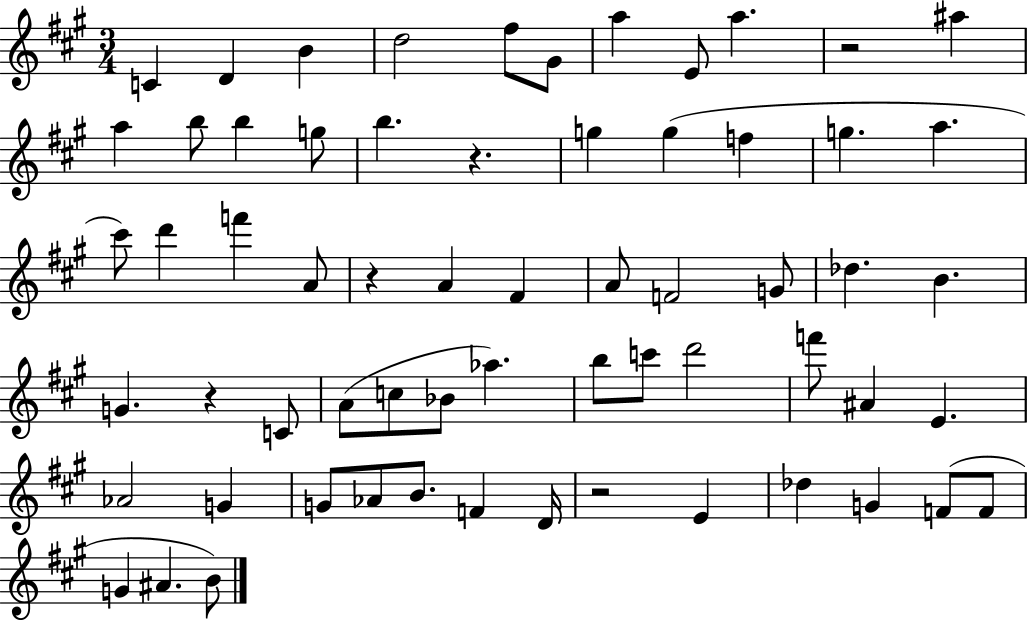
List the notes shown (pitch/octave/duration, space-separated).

C4/q D4/q B4/q D5/h F#5/e G#4/e A5/q E4/e A5/q. R/h A#5/q A5/q B5/e B5/q G5/e B5/q. R/q. G5/q G5/q F5/q G5/q. A5/q. C#6/e D6/q F6/q A4/e R/q A4/q F#4/q A4/e F4/h G4/e Db5/q. B4/q. G4/q. R/q C4/e A4/e C5/e Bb4/e Ab5/q. B5/e C6/e D6/h F6/e A#4/q E4/q. Ab4/h G4/q G4/e Ab4/e B4/e. F4/q D4/s R/h E4/q Db5/q G4/q F4/e F4/e G4/q A#4/q. B4/e